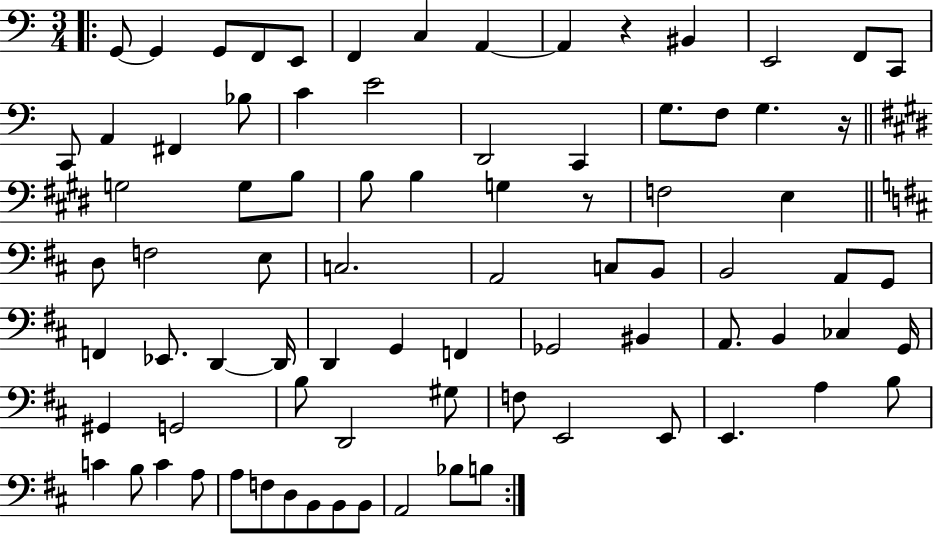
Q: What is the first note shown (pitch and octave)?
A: G2